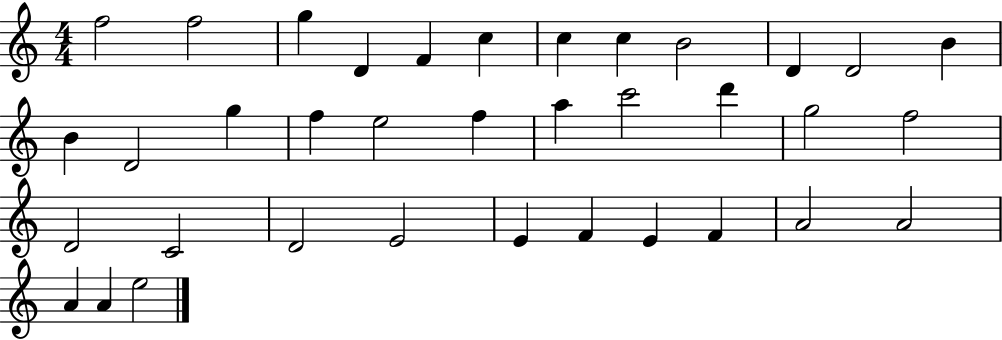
X:1
T:
M:4/4
L:1/8
K:C
f4 f4 | g2 D2 F2 c2 | c2 c2 B4 | D2 D4 B2 |
B2 D4 g2 | f2 e4 f2 | a2 c'4 d'2 | g4 f4 |
D4 C4 | D4 E4 | E2 F2 E2 F2 | A4 A4 |
A2 A2 e4 |]